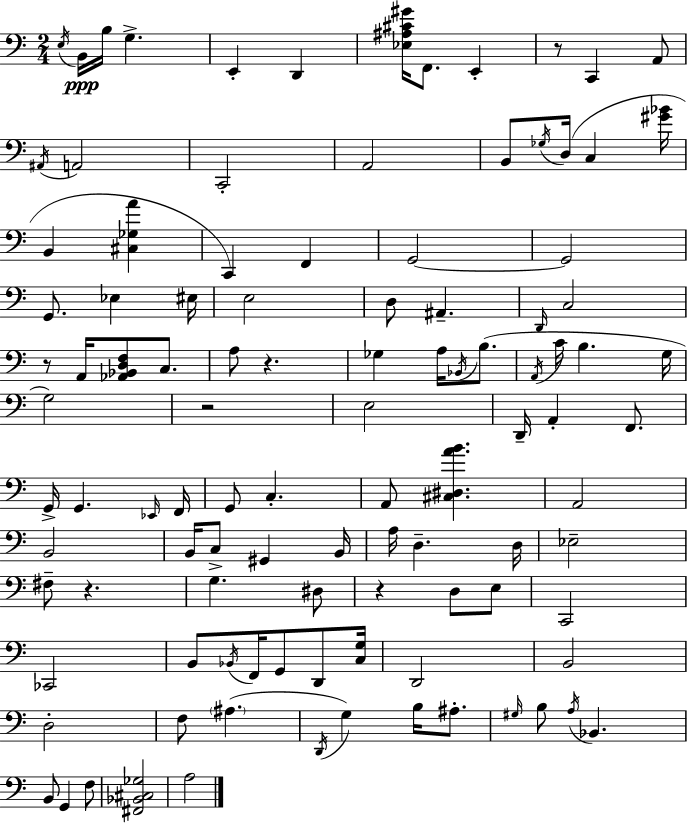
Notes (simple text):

{E3/s} B2/s B3/s G3/q. E2/q D2/q [Eb3,A#3,C#4,G#4]/s F2/e. E2/q R/e C2/q A2/e {A#2/s} A2/h C2/h A2/h B2/e {Gb3/s} D3/s C3/q [G#4,Bb4]/s B2/q [C#3,Gb3,A4]/q C2/q F2/q G2/h G2/h G2/e. Eb3/q E#3/s E3/h D3/e A#2/q. {D2/s} C3/h R/e A2/s [Ab2,Bb2,D3,F3]/e C3/e. A3/e R/q. Gb3/q A3/s {Bb2/s} B3/e. {A2/s} C4/s B3/q. G3/s G3/h R/h E3/h D2/s A2/q F2/e. G2/s G2/q. {Eb2/s} F2/s G2/e C3/q. A2/e [C#3,D#3,A4,B4]/q. A2/h B2/h B2/s C3/e G#2/q B2/s A3/s D3/q. D3/s Eb3/h F#3/e R/q. G3/q. D#3/e R/q D3/e E3/e C2/h Cb2/h B2/e {Bb2/s} F2/s G2/e D2/e [C3,G3]/s D2/h B2/h D3/h F3/e A#3/q. {D2/s} G3/q B3/s A#3/e. {G#3/s} B3/e {A3/s} Bb2/q. B2/e G2/q F3/e [F#2,Bb2,C#3,Gb3]/h A3/h